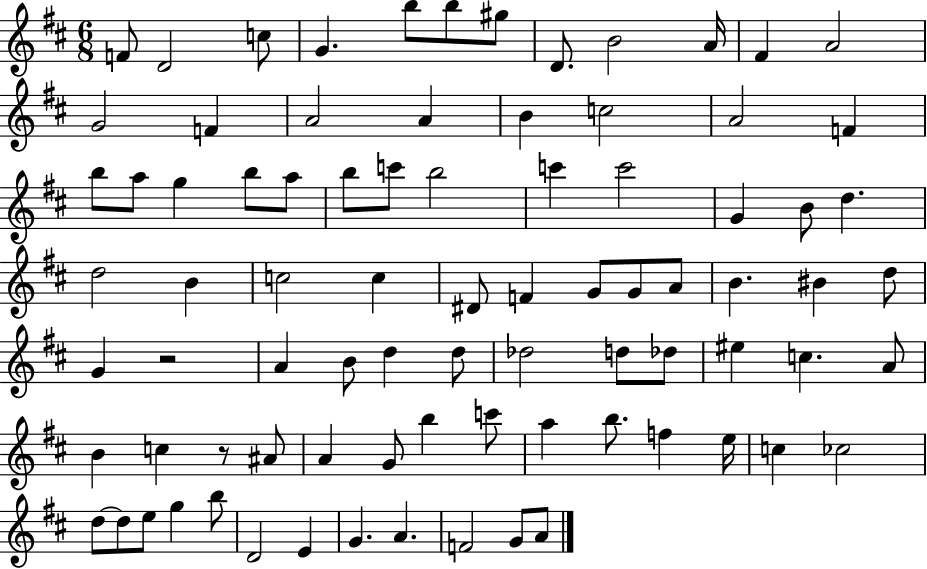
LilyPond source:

{
  \clef treble
  \numericTimeSignature
  \time 6/8
  \key d \major
  f'8 d'2 c''8 | g'4. b''8 b''8 gis''8 | d'8. b'2 a'16 | fis'4 a'2 | \break g'2 f'4 | a'2 a'4 | b'4 c''2 | a'2 f'4 | \break b''8 a''8 g''4 b''8 a''8 | b''8 c'''8 b''2 | c'''4 c'''2 | g'4 b'8 d''4. | \break d''2 b'4 | c''2 c''4 | dis'8 f'4 g'8 g'8 a'8 | b'4. bis'4 d''8 | \break g'4 r2 | a'4 b'8 d''4 d''8 | des''2 d''8 des''8 | eis''4 c''4. a'8 | \break b'4 c''4 r8 ais'8 | a'4 g'8 b''4 c'''8 | a''4 b''8. f''4 e''16 | c''4 ces''2 | \break d''8~ d''8 e''8 g''4 b''8 | d'2 e'4 | g'4. a'4. | f'2 g'8 a'8 | \break \bar "|."
}